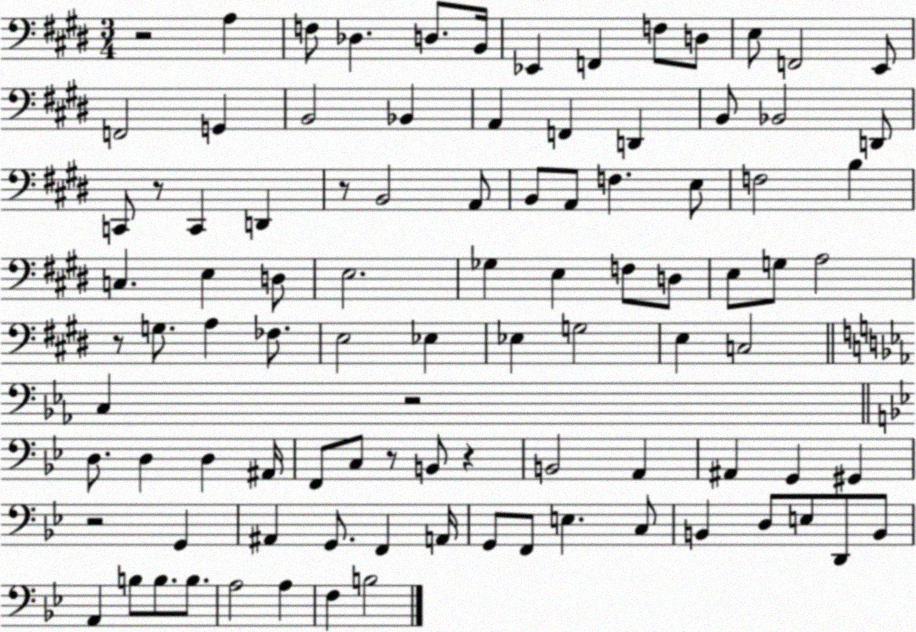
X:1
T:
M:3/4
L:1/8
K:E clef=bass
z4 A,2 | =F, _D,3 =D,3/2 B,,/2 | _E,,2 =F,,2 =F, =D, | E, =F,,4 E,, |
=F,,4 =G,,2 | B,,4 _B,,2 | A,,2 =F,,2 =D,,2 | B,, _B,,4 =D,, |
=C,, z =C,,2 =D,,2 | z B,,4 A,, | B,, A,, =F,3 E, | =F,4 B,2 |
=C,3 E,2 =D, | E,6 | _G,2 E,2 =F, =D, | E, =G, A,4 |
z =G,3/2 A,2 _F,3/2 | E,4 _E,2 | _E,2 =G,4 | E,2 =C,4 ||
K:Cm clef=bass
C,2 z4 ||
K:Gm clef=bass
D,3/2 D,2 D,2 ^A,,/2 | F,, C, z =B,, z2 | =B,,4 A,,2 | ^A,,2 G,,2 ^G,,2 |
z4 G,,2 | ^A,,2 G,,3/2 F,,2 =A,,/2 | G,, F,, =E,3 C, | =B,,2 D, =E, D,, =B,, |
A,,2 =B, =B,3/2 =B,3/2 | A,4 A,2 | F,2 =B,4 |]